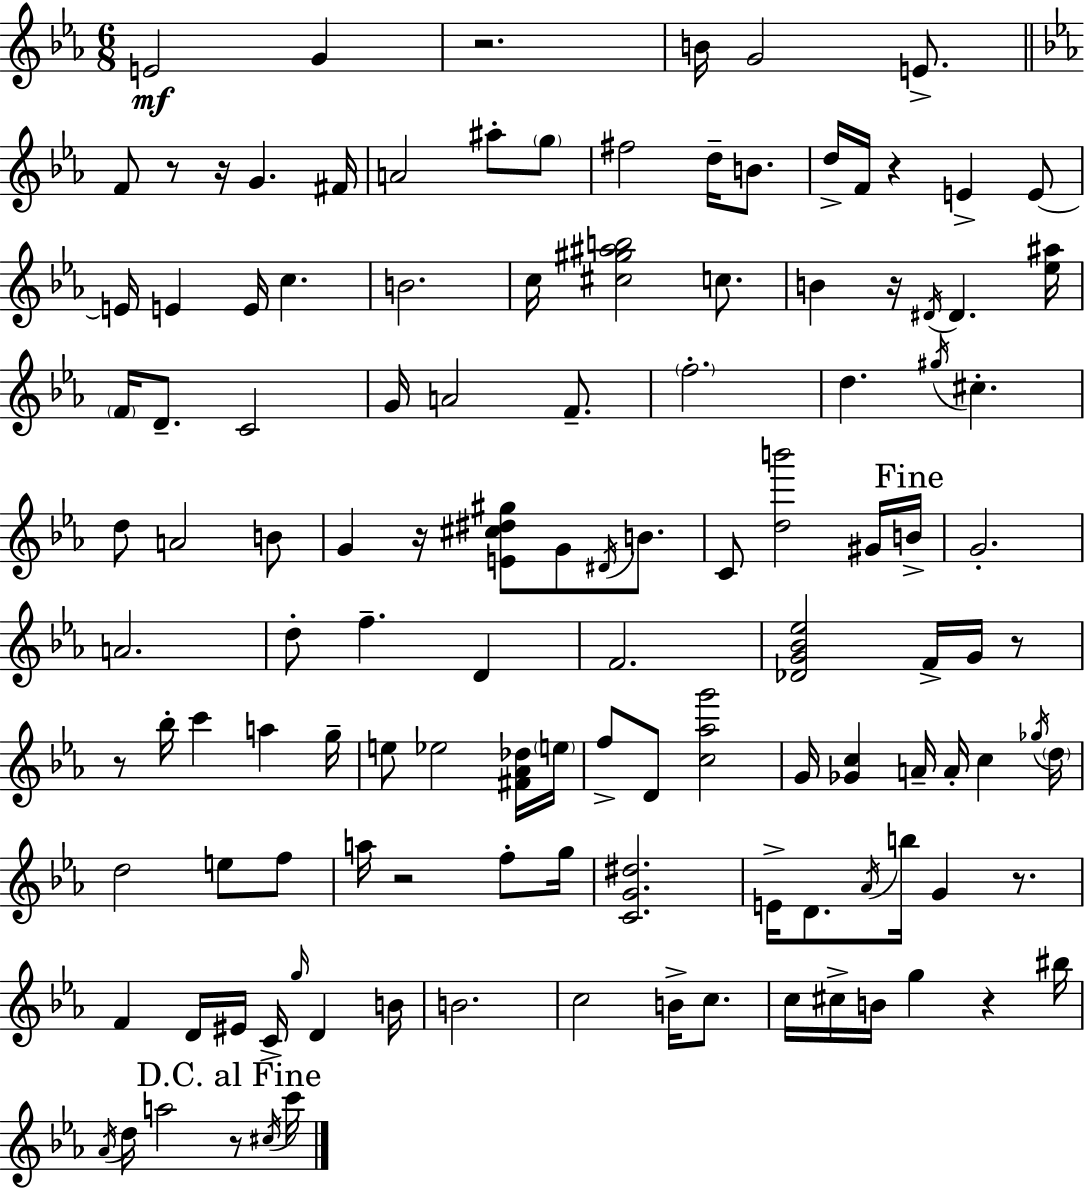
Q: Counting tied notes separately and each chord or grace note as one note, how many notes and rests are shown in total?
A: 124